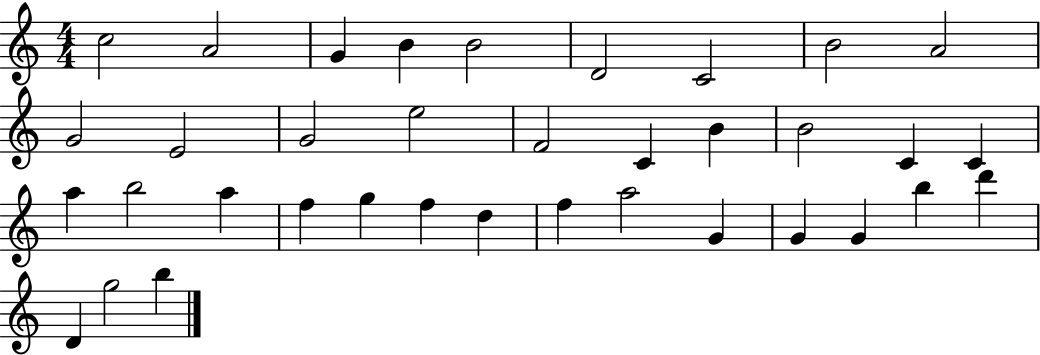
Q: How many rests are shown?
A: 0